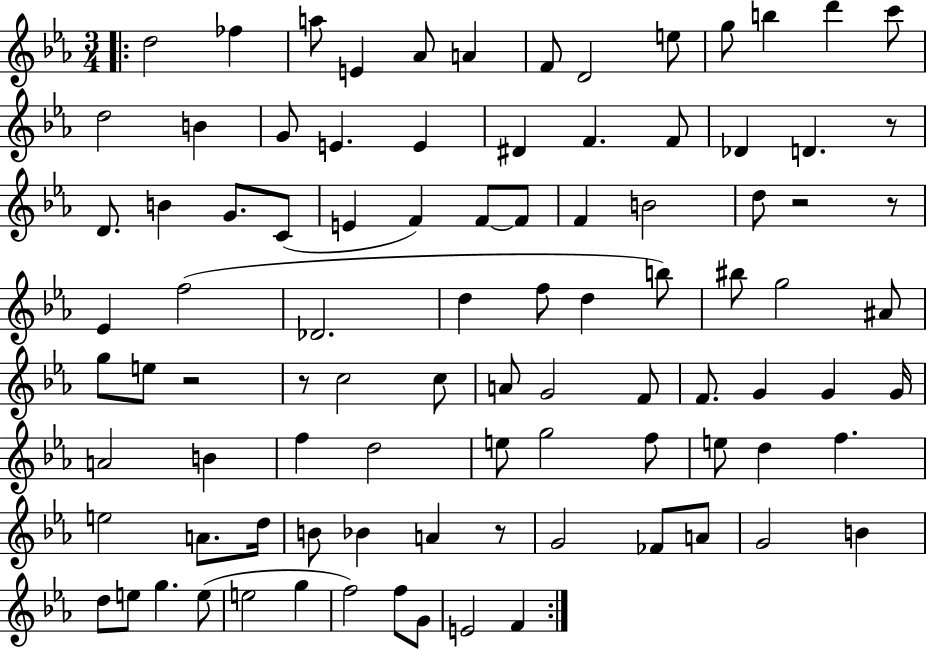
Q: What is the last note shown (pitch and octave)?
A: F4